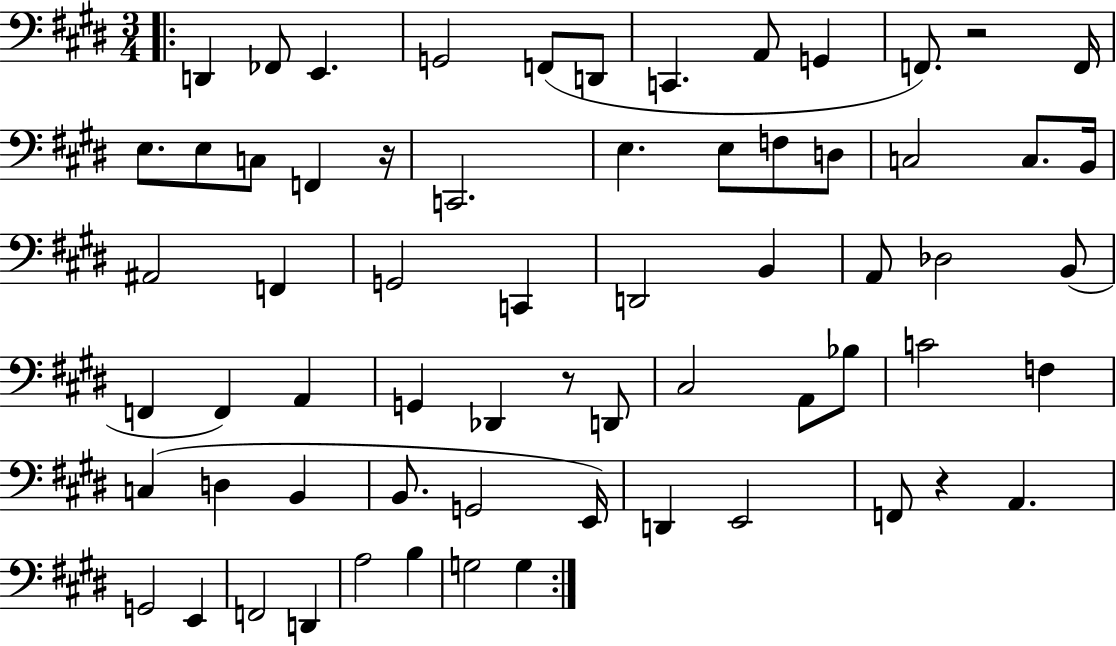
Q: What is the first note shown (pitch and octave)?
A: D2